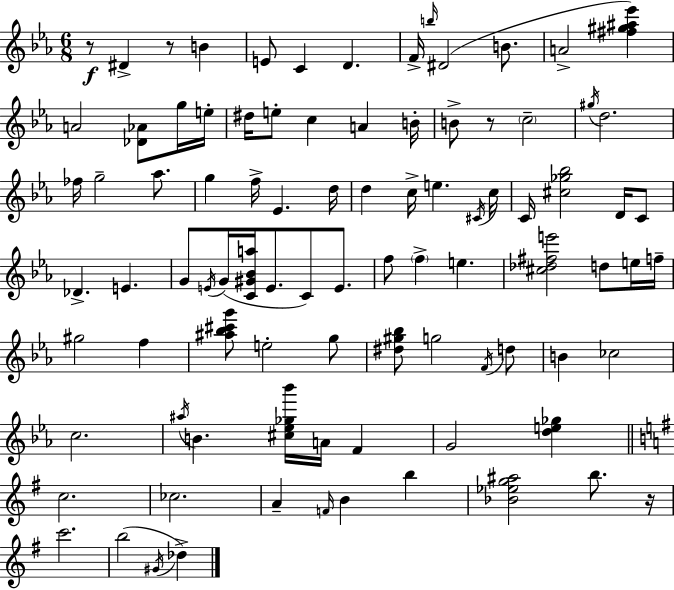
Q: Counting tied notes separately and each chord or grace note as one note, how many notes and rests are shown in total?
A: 91